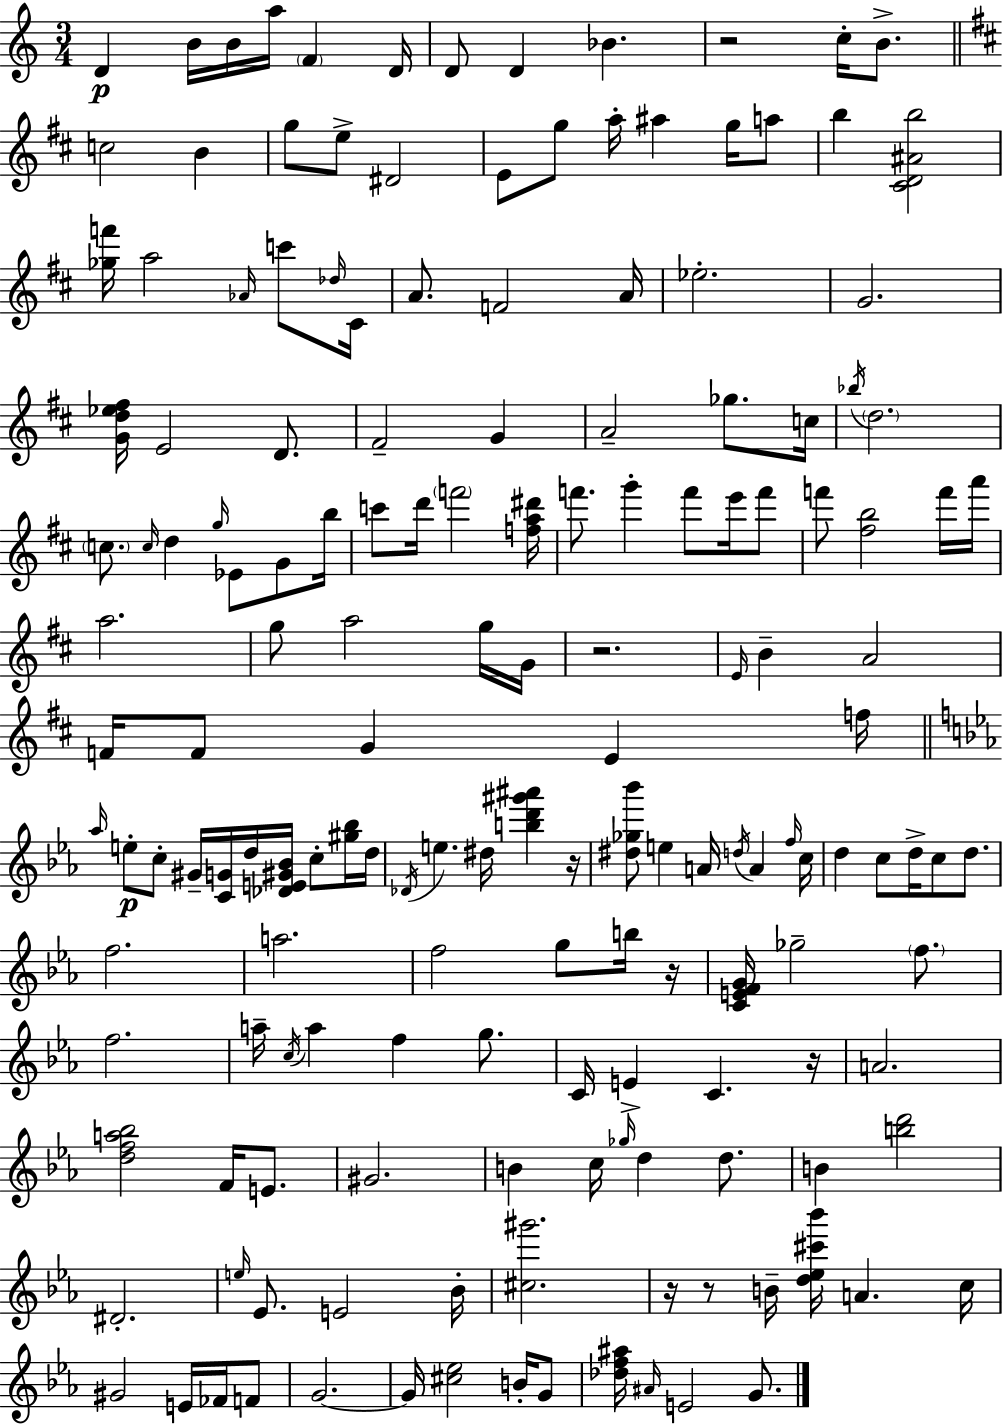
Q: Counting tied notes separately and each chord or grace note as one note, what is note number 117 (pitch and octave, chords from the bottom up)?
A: F5